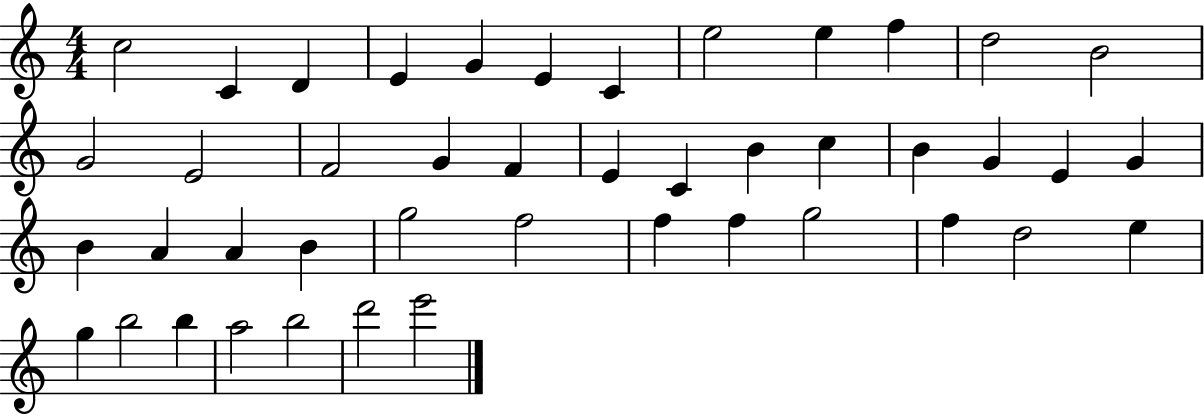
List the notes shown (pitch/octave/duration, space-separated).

C5/h C4/q D4/q E4/q G4/q E4/q C4/q E5/h E5/q F5/q D5/h B4/h G4/h E4/h F4/h G4/q F4/q E4/q C4/q B4/q C5/q B4/q G4/q E4/q G4/q B4/q A4/q A4/q B4/q G5/h F5/h F5/q F5/q G5/h F5/q D5/h E5/q G5/q B5/h B5/q A5/h B5/h D6/h E6/h